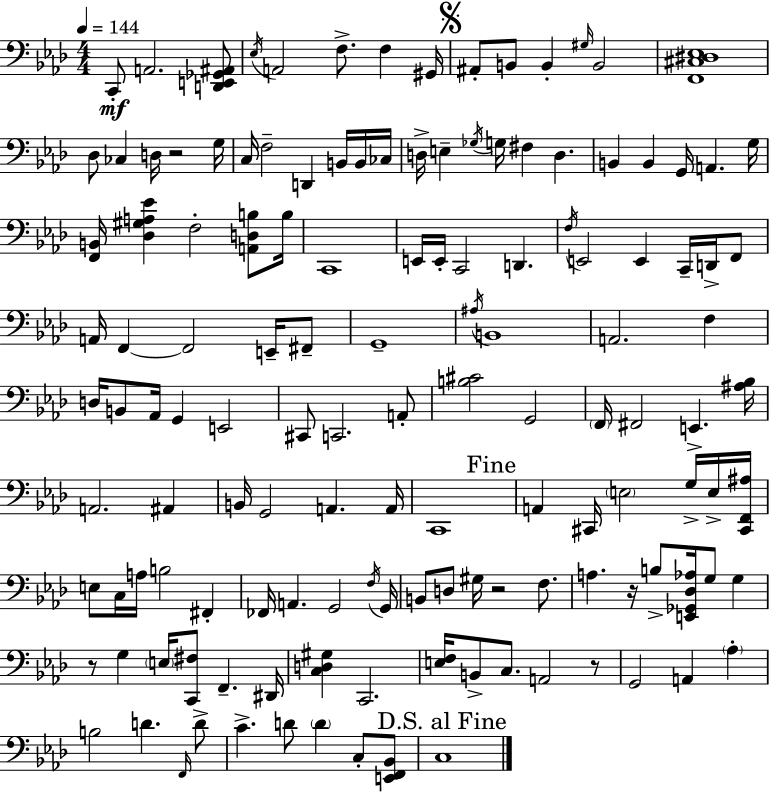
C2/e A2/h. [D2,E2,Gb2,A#2]/e {Eb3/s} A2/h F3/e. F3/q G#2/s A#2/e B2/e B2/q {G#3/s} B2/h [F2,C#3,D#3,Eb3]/w Db3/e Cb3/q D3/s R/h G3/s C3/s F3/h D2/q B2/s B2/s Cb3/s D3/s E3/q {Gb3/s} G3/s F#3/q D3/q. B2/q B2/q G2/s A2/q. G3/s [F2,B2]/s [Db3,G#3,A3,Eb4]/q F3/h [A2,D3,B3]/e B3/s C2/w E2/s E2/s C2/h D2/q. {F3/s} E2/h E2/q C2/s D2/s F2/e A2/s F2/q F2/h E2/s F#2/e G2/w {A#3/s} B2/w A2/h. F3/q D3/s B2/e Ab2/s G2/q E2/h C#2/e C2/h. A2/e [B3,C#4]/h G2/h F2/s F#2/h E2/q. [A#3,Bb3]/s A2/h. A#2/q B2/s G2/h A2/q. A2/s C2/w A2/q C#2/s E3/h G3/s E3/s [C#2,F2,A#3]/s E3/e C3/s A3/s B3/h F#2/q Fb2/s A2/q. G2/h {F3/s} G2/s B2/e D3/e G#3/s R/h F3/e. A3/q. R/s B3/e [E2,Gb2,Db3,Ab3]/s G3/e G3/q R/e G3/q E3/s [C2,F#3]/e F2/q. D#2/s [C3,D3,G#3]/q C2/h. [E3,F3]/s B2/e C3/e. A2/h R/e G2/h A2/q Ab3/q B3/h D4/q. {F2/s} D4/e C4/q. D4/e D4/q C3/e [E2,F2,Bb2]/e C3/w